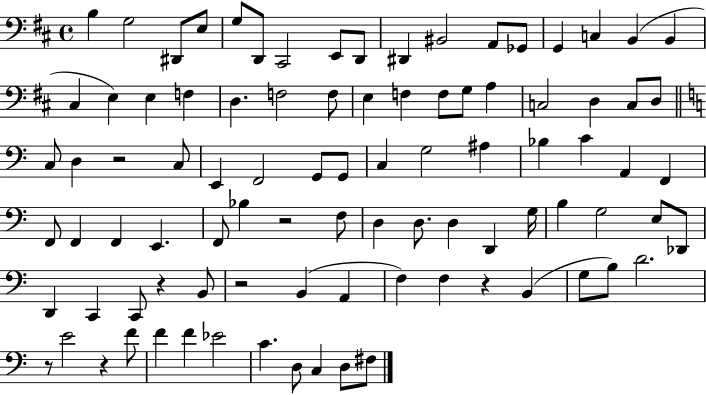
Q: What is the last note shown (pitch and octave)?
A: F#3